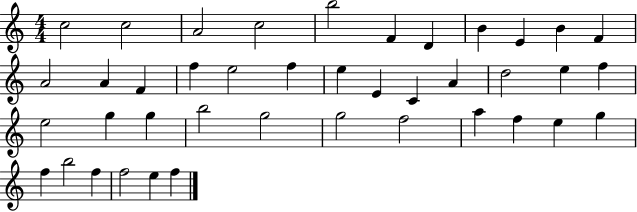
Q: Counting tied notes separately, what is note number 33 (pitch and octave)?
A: F5